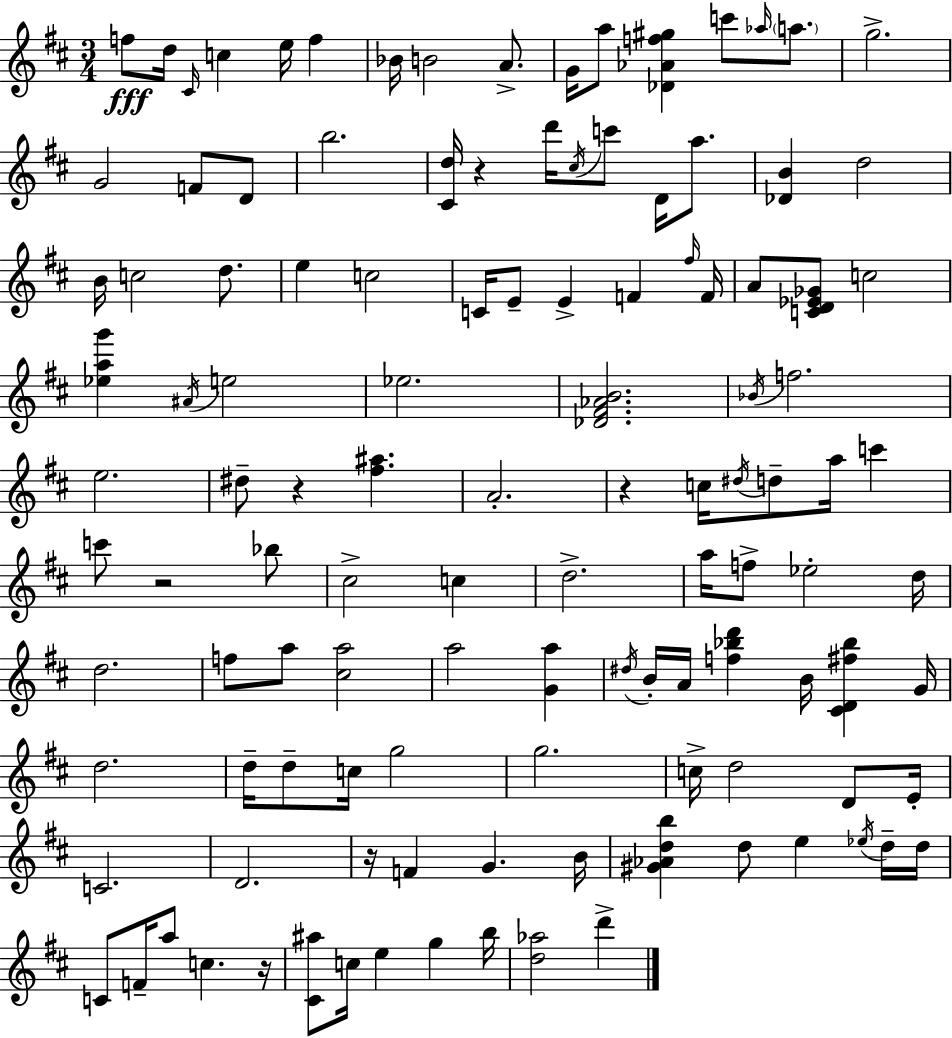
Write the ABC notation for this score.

X:1
T:
M:3/4
L:1/8
K:D
!fff!=f d/2 {C/2} =c2 e/2 =f2 | _B/2 =B4 !accent!A3/2 | G/2 a [_D_A=f^g]2 =c' {_a/2} =a3/2 | !accent!g6 |
G4 =F D | b6 | [Cd]/2 z2 d'/2 {/c/2} =c' D/2 a3/2 | [_DB]2 =d4 |
B/2 =c4 d3/2 | e2 =c4 | =C/2 !tenuto!E !accent!E2 =F2 {^f/2} =F/2 | A [=CD_E_G] =c4 |
[_eag']2 {/^A/2} =e4 | _e6 | [_DF_AB]6 | {/_B/2} =f6 |
e6 | !tenuto!^d z2 [f^a]3 | .A6 | z2 =c/2 {/^d/2} !tenuto!=d a/2 =c'2 |
=c' z4 _b | !accent!c4 =c2 | !accent!d6 | a/2 !accent!=f ._e4 d/2 |
d6 | =f a [ca]4 | a4 [Ga]2 | {/^d/2} .B/2 A/2 [=f_b=d']2 =B/2 [C=D^f_b]2 G/2 |
d6 | !tenuto!d/2 !tenuto!d =c/2 g4 | g6 | !accent!=c/2 d4 D .E/2 |
=C6 | D6 | z/2 =F2 G3 B/2 | [^G_Adb]2 d e2 {/_e/2} !tenuto!d/2 d/2 |
=C !tenuto!=F/2 a =c3 z/2 | [C^a] =c/2 e2 g2 b/2 | [d_a]4 !accent!d'2 |]